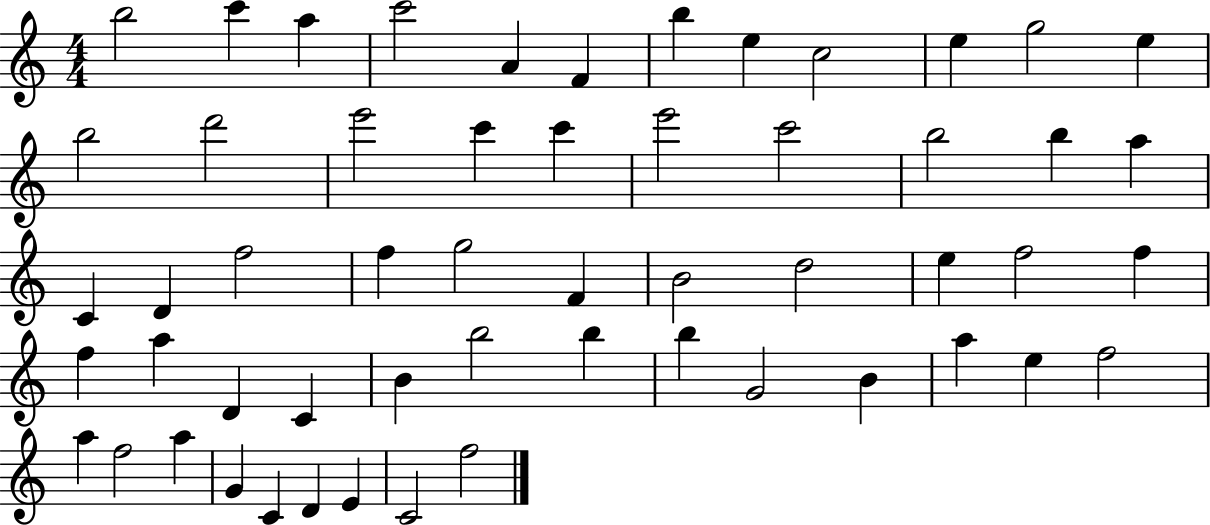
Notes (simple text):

B5/h C6/q A5/q C6/h A4/q F4/q B5/q E5/q C5/h E5/q G5/h E5/q B5/h D6/h E6/h C6/q C6/q E6/h C6/h B5/h B5/q A5/q C4/q D4/q F5/h F5/q G5/h F4/q B4/h D5/h E5/q F5/h F5/q F5/q A5/q D4/q C4/q B4/q B5/h B5/q B5/q G4/h B4/q A5/q E5/q F5/h A5/q F5/h A5/q G4/q C4/q D4/q E4/q C4/h F5/h